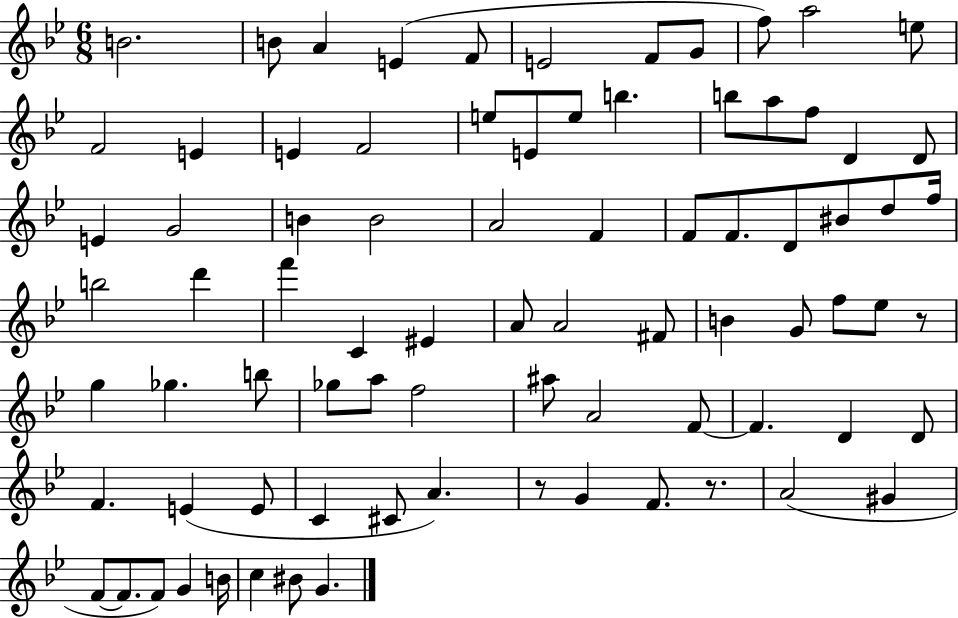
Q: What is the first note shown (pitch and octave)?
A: B4